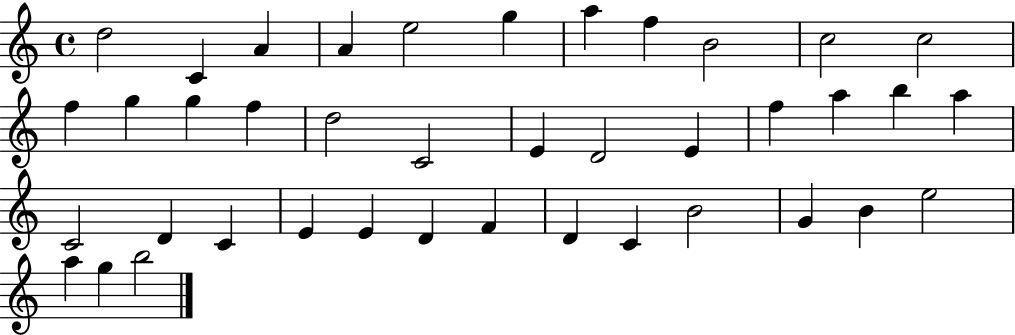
D5/h C4/q A4/q A4/q E5/h G5/q A5/q F5/q B4/h C5/h C5/h F5/q G5/q G5/q F5/q D5/h C4/h E4/q D4/h E4/q F5/q A5/q B5/q A5/q C4/h D4/q C4/q E4/q E4/q D4/q F4/q D4/q C4/q B4/h G4/q B4/q E5/h A5/q G5/q B5/h